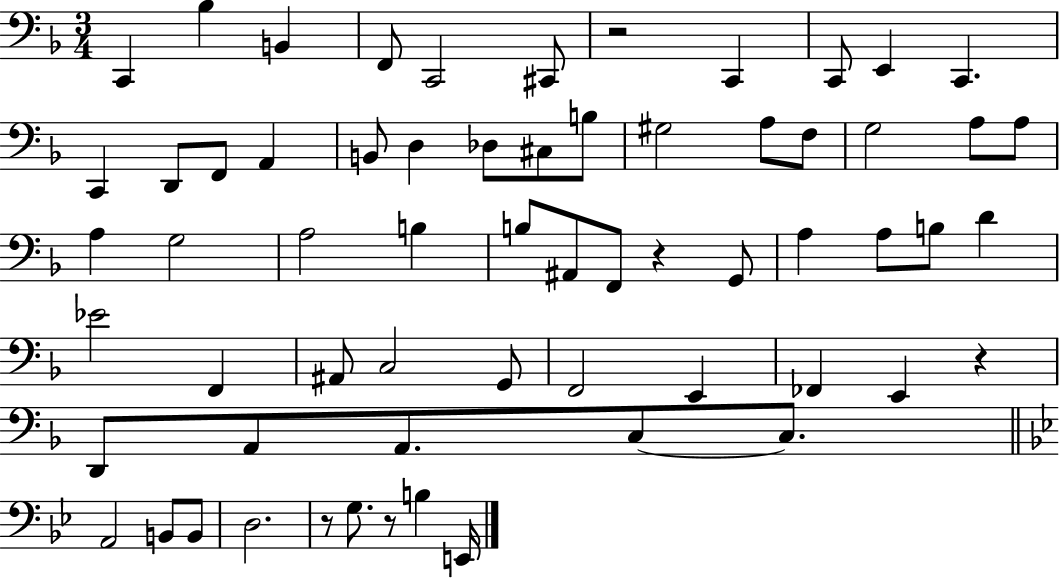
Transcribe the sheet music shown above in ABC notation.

X:1
T:
M:3/4
L:1/8
K:F clef=bass
C,,2 B,2 =B,,2 | F,, C,,4 ^C,, | z4 C,,2 | C,, E,,2 C,,3 |
C,,2 D,, F,, A,,2 | =B,, D,2 _D, ^C, =B, | ^G,4 A, F, | G,4 A, A, |
A,2 G,4 | A,4 =B,2 | =B, ^A,, F,, z2 G,, | A,2 A, =B, D2 |
_E4 F,,2 | ^A,, C,4 G,, | F,,4 E,,2 | _F,,2 E,,2 z2 |
D,, A,, A,,3/2 C,- C,3/2 ||
K:Bb clef=bass
A,,4 =B,, =B,, | D,6 | z G,3/2 z =B,2 =E,,/2 |]